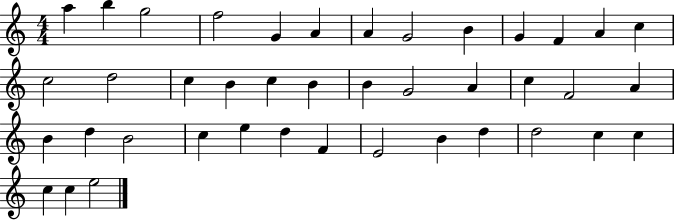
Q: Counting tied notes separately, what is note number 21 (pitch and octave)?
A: G4